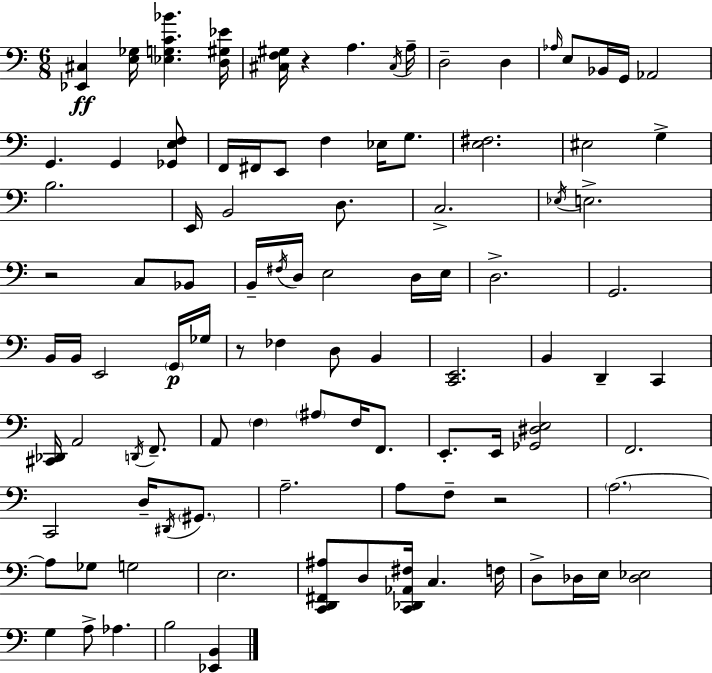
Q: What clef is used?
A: bass